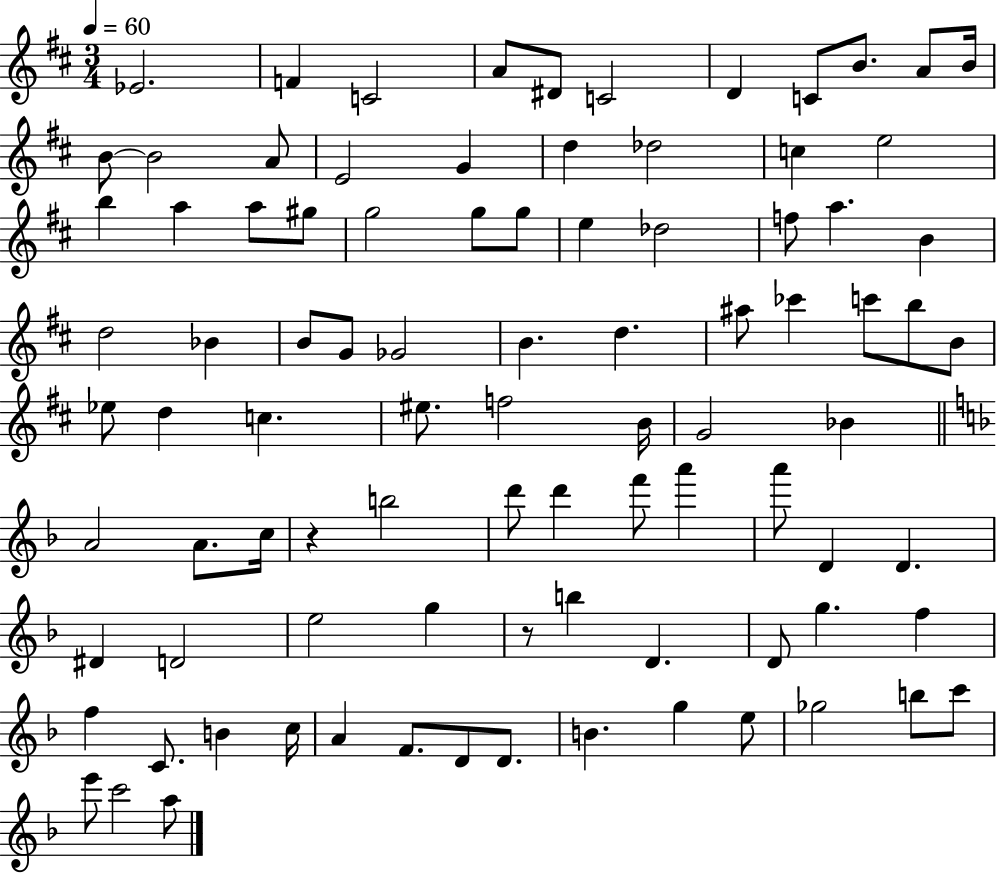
X:1
T:
M:3/4
L:1/8
Q:1/4=60
K:D
_E6 | =F2 =C4 | A ^D =C4 | D2 =C B3/2 A B/2 |
B- B4 A | E4 G2 | d2 _d4 | =c2 e4 |
b2 a2 a ^g | g4 g g | e2 _d4 | =f a3 B2 |
d4 _B2 | B G _G4 | B3 d3 | ^a _c'2 =c' b B |
_e d2 =c3 | ^e3/2 =f4 B/2 | G4 _B2 ||
K:F
A4 A3/2 c/2 | z2 =b4 | d' d'2 f' a'2 | a' D2 D3 |
^D2 =D4 | e4 g2 | z =b2 D3 | D g3 f2 |
f2 C3/2 =B2 c/2 | A2 F3/2 D D3/2 | =B3 g2 e | _g4 =b c' |
e' c'4 a |]